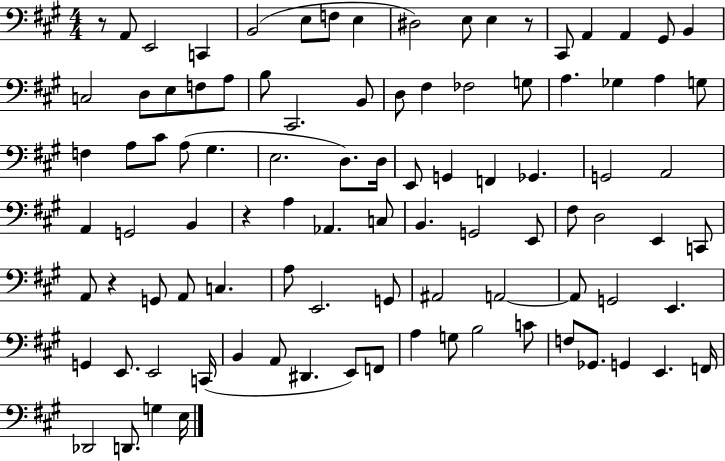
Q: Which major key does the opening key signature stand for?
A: A major